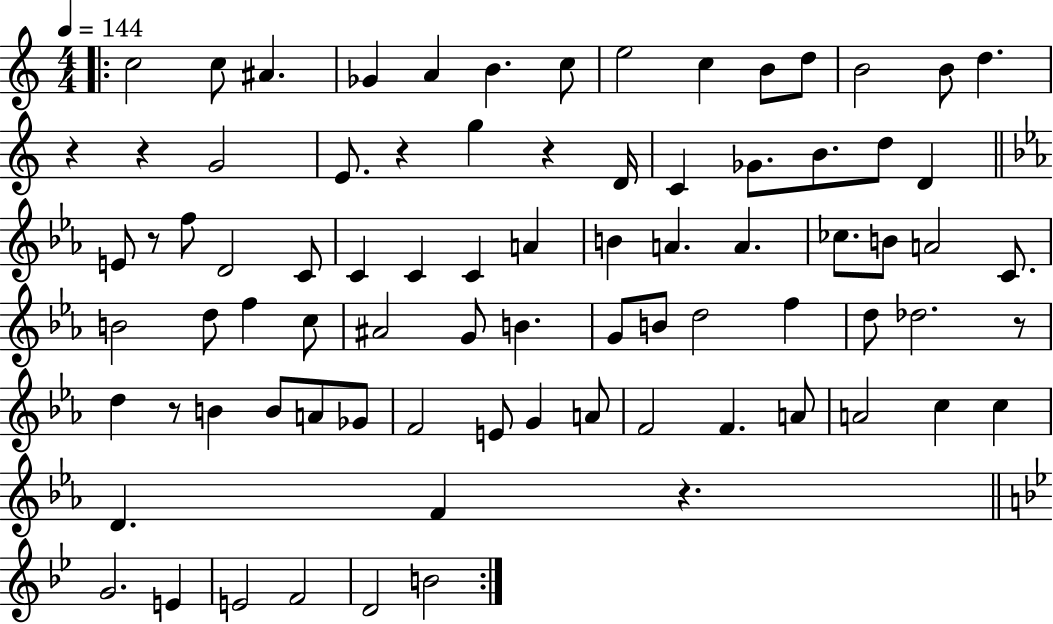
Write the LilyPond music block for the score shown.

{
  \clef treble
  \numericTimeSignature
  \time 4/4
  \key c \major
  \tempo 4 = 144
  \repeat volta 2 { \bar ".|:" c''2 c''8 ais'4. | ges'4 a'4 b'4. c''8 | e''2 c''4 b'8 d''8 | b'2 b'8 d''4. | \break r4 r4 g'2 | e'8. r4 g''4 r4 d'16 | c'4 ges'8. b'8. d''8 d'4 | \bar "||" \break \key ees \major e'8 r8 f''8 d'2 c'8 | c'4 c'4 c'4 a'4 | b'4 a'4. a'4. | ces''8. b'8 a'2 c'8. | \break b'2 d''8 f''4 c''8 | ais'2 g'8 b'4. | g'8 b'8 d''2 f''4 | d''8 des''2. r8 | \break d''4 r8 b'4 b'8 a'8 ges'8 | f'2 e'8 g'4 a'8 | f'2 f'4. a'8 | a'2 c''4 c''4 | \break d'4. f'4 r4. | \bar "||" \break \key g \minor g'2. e'4 | e'2 f'2 | d'2 b'2 | }
}